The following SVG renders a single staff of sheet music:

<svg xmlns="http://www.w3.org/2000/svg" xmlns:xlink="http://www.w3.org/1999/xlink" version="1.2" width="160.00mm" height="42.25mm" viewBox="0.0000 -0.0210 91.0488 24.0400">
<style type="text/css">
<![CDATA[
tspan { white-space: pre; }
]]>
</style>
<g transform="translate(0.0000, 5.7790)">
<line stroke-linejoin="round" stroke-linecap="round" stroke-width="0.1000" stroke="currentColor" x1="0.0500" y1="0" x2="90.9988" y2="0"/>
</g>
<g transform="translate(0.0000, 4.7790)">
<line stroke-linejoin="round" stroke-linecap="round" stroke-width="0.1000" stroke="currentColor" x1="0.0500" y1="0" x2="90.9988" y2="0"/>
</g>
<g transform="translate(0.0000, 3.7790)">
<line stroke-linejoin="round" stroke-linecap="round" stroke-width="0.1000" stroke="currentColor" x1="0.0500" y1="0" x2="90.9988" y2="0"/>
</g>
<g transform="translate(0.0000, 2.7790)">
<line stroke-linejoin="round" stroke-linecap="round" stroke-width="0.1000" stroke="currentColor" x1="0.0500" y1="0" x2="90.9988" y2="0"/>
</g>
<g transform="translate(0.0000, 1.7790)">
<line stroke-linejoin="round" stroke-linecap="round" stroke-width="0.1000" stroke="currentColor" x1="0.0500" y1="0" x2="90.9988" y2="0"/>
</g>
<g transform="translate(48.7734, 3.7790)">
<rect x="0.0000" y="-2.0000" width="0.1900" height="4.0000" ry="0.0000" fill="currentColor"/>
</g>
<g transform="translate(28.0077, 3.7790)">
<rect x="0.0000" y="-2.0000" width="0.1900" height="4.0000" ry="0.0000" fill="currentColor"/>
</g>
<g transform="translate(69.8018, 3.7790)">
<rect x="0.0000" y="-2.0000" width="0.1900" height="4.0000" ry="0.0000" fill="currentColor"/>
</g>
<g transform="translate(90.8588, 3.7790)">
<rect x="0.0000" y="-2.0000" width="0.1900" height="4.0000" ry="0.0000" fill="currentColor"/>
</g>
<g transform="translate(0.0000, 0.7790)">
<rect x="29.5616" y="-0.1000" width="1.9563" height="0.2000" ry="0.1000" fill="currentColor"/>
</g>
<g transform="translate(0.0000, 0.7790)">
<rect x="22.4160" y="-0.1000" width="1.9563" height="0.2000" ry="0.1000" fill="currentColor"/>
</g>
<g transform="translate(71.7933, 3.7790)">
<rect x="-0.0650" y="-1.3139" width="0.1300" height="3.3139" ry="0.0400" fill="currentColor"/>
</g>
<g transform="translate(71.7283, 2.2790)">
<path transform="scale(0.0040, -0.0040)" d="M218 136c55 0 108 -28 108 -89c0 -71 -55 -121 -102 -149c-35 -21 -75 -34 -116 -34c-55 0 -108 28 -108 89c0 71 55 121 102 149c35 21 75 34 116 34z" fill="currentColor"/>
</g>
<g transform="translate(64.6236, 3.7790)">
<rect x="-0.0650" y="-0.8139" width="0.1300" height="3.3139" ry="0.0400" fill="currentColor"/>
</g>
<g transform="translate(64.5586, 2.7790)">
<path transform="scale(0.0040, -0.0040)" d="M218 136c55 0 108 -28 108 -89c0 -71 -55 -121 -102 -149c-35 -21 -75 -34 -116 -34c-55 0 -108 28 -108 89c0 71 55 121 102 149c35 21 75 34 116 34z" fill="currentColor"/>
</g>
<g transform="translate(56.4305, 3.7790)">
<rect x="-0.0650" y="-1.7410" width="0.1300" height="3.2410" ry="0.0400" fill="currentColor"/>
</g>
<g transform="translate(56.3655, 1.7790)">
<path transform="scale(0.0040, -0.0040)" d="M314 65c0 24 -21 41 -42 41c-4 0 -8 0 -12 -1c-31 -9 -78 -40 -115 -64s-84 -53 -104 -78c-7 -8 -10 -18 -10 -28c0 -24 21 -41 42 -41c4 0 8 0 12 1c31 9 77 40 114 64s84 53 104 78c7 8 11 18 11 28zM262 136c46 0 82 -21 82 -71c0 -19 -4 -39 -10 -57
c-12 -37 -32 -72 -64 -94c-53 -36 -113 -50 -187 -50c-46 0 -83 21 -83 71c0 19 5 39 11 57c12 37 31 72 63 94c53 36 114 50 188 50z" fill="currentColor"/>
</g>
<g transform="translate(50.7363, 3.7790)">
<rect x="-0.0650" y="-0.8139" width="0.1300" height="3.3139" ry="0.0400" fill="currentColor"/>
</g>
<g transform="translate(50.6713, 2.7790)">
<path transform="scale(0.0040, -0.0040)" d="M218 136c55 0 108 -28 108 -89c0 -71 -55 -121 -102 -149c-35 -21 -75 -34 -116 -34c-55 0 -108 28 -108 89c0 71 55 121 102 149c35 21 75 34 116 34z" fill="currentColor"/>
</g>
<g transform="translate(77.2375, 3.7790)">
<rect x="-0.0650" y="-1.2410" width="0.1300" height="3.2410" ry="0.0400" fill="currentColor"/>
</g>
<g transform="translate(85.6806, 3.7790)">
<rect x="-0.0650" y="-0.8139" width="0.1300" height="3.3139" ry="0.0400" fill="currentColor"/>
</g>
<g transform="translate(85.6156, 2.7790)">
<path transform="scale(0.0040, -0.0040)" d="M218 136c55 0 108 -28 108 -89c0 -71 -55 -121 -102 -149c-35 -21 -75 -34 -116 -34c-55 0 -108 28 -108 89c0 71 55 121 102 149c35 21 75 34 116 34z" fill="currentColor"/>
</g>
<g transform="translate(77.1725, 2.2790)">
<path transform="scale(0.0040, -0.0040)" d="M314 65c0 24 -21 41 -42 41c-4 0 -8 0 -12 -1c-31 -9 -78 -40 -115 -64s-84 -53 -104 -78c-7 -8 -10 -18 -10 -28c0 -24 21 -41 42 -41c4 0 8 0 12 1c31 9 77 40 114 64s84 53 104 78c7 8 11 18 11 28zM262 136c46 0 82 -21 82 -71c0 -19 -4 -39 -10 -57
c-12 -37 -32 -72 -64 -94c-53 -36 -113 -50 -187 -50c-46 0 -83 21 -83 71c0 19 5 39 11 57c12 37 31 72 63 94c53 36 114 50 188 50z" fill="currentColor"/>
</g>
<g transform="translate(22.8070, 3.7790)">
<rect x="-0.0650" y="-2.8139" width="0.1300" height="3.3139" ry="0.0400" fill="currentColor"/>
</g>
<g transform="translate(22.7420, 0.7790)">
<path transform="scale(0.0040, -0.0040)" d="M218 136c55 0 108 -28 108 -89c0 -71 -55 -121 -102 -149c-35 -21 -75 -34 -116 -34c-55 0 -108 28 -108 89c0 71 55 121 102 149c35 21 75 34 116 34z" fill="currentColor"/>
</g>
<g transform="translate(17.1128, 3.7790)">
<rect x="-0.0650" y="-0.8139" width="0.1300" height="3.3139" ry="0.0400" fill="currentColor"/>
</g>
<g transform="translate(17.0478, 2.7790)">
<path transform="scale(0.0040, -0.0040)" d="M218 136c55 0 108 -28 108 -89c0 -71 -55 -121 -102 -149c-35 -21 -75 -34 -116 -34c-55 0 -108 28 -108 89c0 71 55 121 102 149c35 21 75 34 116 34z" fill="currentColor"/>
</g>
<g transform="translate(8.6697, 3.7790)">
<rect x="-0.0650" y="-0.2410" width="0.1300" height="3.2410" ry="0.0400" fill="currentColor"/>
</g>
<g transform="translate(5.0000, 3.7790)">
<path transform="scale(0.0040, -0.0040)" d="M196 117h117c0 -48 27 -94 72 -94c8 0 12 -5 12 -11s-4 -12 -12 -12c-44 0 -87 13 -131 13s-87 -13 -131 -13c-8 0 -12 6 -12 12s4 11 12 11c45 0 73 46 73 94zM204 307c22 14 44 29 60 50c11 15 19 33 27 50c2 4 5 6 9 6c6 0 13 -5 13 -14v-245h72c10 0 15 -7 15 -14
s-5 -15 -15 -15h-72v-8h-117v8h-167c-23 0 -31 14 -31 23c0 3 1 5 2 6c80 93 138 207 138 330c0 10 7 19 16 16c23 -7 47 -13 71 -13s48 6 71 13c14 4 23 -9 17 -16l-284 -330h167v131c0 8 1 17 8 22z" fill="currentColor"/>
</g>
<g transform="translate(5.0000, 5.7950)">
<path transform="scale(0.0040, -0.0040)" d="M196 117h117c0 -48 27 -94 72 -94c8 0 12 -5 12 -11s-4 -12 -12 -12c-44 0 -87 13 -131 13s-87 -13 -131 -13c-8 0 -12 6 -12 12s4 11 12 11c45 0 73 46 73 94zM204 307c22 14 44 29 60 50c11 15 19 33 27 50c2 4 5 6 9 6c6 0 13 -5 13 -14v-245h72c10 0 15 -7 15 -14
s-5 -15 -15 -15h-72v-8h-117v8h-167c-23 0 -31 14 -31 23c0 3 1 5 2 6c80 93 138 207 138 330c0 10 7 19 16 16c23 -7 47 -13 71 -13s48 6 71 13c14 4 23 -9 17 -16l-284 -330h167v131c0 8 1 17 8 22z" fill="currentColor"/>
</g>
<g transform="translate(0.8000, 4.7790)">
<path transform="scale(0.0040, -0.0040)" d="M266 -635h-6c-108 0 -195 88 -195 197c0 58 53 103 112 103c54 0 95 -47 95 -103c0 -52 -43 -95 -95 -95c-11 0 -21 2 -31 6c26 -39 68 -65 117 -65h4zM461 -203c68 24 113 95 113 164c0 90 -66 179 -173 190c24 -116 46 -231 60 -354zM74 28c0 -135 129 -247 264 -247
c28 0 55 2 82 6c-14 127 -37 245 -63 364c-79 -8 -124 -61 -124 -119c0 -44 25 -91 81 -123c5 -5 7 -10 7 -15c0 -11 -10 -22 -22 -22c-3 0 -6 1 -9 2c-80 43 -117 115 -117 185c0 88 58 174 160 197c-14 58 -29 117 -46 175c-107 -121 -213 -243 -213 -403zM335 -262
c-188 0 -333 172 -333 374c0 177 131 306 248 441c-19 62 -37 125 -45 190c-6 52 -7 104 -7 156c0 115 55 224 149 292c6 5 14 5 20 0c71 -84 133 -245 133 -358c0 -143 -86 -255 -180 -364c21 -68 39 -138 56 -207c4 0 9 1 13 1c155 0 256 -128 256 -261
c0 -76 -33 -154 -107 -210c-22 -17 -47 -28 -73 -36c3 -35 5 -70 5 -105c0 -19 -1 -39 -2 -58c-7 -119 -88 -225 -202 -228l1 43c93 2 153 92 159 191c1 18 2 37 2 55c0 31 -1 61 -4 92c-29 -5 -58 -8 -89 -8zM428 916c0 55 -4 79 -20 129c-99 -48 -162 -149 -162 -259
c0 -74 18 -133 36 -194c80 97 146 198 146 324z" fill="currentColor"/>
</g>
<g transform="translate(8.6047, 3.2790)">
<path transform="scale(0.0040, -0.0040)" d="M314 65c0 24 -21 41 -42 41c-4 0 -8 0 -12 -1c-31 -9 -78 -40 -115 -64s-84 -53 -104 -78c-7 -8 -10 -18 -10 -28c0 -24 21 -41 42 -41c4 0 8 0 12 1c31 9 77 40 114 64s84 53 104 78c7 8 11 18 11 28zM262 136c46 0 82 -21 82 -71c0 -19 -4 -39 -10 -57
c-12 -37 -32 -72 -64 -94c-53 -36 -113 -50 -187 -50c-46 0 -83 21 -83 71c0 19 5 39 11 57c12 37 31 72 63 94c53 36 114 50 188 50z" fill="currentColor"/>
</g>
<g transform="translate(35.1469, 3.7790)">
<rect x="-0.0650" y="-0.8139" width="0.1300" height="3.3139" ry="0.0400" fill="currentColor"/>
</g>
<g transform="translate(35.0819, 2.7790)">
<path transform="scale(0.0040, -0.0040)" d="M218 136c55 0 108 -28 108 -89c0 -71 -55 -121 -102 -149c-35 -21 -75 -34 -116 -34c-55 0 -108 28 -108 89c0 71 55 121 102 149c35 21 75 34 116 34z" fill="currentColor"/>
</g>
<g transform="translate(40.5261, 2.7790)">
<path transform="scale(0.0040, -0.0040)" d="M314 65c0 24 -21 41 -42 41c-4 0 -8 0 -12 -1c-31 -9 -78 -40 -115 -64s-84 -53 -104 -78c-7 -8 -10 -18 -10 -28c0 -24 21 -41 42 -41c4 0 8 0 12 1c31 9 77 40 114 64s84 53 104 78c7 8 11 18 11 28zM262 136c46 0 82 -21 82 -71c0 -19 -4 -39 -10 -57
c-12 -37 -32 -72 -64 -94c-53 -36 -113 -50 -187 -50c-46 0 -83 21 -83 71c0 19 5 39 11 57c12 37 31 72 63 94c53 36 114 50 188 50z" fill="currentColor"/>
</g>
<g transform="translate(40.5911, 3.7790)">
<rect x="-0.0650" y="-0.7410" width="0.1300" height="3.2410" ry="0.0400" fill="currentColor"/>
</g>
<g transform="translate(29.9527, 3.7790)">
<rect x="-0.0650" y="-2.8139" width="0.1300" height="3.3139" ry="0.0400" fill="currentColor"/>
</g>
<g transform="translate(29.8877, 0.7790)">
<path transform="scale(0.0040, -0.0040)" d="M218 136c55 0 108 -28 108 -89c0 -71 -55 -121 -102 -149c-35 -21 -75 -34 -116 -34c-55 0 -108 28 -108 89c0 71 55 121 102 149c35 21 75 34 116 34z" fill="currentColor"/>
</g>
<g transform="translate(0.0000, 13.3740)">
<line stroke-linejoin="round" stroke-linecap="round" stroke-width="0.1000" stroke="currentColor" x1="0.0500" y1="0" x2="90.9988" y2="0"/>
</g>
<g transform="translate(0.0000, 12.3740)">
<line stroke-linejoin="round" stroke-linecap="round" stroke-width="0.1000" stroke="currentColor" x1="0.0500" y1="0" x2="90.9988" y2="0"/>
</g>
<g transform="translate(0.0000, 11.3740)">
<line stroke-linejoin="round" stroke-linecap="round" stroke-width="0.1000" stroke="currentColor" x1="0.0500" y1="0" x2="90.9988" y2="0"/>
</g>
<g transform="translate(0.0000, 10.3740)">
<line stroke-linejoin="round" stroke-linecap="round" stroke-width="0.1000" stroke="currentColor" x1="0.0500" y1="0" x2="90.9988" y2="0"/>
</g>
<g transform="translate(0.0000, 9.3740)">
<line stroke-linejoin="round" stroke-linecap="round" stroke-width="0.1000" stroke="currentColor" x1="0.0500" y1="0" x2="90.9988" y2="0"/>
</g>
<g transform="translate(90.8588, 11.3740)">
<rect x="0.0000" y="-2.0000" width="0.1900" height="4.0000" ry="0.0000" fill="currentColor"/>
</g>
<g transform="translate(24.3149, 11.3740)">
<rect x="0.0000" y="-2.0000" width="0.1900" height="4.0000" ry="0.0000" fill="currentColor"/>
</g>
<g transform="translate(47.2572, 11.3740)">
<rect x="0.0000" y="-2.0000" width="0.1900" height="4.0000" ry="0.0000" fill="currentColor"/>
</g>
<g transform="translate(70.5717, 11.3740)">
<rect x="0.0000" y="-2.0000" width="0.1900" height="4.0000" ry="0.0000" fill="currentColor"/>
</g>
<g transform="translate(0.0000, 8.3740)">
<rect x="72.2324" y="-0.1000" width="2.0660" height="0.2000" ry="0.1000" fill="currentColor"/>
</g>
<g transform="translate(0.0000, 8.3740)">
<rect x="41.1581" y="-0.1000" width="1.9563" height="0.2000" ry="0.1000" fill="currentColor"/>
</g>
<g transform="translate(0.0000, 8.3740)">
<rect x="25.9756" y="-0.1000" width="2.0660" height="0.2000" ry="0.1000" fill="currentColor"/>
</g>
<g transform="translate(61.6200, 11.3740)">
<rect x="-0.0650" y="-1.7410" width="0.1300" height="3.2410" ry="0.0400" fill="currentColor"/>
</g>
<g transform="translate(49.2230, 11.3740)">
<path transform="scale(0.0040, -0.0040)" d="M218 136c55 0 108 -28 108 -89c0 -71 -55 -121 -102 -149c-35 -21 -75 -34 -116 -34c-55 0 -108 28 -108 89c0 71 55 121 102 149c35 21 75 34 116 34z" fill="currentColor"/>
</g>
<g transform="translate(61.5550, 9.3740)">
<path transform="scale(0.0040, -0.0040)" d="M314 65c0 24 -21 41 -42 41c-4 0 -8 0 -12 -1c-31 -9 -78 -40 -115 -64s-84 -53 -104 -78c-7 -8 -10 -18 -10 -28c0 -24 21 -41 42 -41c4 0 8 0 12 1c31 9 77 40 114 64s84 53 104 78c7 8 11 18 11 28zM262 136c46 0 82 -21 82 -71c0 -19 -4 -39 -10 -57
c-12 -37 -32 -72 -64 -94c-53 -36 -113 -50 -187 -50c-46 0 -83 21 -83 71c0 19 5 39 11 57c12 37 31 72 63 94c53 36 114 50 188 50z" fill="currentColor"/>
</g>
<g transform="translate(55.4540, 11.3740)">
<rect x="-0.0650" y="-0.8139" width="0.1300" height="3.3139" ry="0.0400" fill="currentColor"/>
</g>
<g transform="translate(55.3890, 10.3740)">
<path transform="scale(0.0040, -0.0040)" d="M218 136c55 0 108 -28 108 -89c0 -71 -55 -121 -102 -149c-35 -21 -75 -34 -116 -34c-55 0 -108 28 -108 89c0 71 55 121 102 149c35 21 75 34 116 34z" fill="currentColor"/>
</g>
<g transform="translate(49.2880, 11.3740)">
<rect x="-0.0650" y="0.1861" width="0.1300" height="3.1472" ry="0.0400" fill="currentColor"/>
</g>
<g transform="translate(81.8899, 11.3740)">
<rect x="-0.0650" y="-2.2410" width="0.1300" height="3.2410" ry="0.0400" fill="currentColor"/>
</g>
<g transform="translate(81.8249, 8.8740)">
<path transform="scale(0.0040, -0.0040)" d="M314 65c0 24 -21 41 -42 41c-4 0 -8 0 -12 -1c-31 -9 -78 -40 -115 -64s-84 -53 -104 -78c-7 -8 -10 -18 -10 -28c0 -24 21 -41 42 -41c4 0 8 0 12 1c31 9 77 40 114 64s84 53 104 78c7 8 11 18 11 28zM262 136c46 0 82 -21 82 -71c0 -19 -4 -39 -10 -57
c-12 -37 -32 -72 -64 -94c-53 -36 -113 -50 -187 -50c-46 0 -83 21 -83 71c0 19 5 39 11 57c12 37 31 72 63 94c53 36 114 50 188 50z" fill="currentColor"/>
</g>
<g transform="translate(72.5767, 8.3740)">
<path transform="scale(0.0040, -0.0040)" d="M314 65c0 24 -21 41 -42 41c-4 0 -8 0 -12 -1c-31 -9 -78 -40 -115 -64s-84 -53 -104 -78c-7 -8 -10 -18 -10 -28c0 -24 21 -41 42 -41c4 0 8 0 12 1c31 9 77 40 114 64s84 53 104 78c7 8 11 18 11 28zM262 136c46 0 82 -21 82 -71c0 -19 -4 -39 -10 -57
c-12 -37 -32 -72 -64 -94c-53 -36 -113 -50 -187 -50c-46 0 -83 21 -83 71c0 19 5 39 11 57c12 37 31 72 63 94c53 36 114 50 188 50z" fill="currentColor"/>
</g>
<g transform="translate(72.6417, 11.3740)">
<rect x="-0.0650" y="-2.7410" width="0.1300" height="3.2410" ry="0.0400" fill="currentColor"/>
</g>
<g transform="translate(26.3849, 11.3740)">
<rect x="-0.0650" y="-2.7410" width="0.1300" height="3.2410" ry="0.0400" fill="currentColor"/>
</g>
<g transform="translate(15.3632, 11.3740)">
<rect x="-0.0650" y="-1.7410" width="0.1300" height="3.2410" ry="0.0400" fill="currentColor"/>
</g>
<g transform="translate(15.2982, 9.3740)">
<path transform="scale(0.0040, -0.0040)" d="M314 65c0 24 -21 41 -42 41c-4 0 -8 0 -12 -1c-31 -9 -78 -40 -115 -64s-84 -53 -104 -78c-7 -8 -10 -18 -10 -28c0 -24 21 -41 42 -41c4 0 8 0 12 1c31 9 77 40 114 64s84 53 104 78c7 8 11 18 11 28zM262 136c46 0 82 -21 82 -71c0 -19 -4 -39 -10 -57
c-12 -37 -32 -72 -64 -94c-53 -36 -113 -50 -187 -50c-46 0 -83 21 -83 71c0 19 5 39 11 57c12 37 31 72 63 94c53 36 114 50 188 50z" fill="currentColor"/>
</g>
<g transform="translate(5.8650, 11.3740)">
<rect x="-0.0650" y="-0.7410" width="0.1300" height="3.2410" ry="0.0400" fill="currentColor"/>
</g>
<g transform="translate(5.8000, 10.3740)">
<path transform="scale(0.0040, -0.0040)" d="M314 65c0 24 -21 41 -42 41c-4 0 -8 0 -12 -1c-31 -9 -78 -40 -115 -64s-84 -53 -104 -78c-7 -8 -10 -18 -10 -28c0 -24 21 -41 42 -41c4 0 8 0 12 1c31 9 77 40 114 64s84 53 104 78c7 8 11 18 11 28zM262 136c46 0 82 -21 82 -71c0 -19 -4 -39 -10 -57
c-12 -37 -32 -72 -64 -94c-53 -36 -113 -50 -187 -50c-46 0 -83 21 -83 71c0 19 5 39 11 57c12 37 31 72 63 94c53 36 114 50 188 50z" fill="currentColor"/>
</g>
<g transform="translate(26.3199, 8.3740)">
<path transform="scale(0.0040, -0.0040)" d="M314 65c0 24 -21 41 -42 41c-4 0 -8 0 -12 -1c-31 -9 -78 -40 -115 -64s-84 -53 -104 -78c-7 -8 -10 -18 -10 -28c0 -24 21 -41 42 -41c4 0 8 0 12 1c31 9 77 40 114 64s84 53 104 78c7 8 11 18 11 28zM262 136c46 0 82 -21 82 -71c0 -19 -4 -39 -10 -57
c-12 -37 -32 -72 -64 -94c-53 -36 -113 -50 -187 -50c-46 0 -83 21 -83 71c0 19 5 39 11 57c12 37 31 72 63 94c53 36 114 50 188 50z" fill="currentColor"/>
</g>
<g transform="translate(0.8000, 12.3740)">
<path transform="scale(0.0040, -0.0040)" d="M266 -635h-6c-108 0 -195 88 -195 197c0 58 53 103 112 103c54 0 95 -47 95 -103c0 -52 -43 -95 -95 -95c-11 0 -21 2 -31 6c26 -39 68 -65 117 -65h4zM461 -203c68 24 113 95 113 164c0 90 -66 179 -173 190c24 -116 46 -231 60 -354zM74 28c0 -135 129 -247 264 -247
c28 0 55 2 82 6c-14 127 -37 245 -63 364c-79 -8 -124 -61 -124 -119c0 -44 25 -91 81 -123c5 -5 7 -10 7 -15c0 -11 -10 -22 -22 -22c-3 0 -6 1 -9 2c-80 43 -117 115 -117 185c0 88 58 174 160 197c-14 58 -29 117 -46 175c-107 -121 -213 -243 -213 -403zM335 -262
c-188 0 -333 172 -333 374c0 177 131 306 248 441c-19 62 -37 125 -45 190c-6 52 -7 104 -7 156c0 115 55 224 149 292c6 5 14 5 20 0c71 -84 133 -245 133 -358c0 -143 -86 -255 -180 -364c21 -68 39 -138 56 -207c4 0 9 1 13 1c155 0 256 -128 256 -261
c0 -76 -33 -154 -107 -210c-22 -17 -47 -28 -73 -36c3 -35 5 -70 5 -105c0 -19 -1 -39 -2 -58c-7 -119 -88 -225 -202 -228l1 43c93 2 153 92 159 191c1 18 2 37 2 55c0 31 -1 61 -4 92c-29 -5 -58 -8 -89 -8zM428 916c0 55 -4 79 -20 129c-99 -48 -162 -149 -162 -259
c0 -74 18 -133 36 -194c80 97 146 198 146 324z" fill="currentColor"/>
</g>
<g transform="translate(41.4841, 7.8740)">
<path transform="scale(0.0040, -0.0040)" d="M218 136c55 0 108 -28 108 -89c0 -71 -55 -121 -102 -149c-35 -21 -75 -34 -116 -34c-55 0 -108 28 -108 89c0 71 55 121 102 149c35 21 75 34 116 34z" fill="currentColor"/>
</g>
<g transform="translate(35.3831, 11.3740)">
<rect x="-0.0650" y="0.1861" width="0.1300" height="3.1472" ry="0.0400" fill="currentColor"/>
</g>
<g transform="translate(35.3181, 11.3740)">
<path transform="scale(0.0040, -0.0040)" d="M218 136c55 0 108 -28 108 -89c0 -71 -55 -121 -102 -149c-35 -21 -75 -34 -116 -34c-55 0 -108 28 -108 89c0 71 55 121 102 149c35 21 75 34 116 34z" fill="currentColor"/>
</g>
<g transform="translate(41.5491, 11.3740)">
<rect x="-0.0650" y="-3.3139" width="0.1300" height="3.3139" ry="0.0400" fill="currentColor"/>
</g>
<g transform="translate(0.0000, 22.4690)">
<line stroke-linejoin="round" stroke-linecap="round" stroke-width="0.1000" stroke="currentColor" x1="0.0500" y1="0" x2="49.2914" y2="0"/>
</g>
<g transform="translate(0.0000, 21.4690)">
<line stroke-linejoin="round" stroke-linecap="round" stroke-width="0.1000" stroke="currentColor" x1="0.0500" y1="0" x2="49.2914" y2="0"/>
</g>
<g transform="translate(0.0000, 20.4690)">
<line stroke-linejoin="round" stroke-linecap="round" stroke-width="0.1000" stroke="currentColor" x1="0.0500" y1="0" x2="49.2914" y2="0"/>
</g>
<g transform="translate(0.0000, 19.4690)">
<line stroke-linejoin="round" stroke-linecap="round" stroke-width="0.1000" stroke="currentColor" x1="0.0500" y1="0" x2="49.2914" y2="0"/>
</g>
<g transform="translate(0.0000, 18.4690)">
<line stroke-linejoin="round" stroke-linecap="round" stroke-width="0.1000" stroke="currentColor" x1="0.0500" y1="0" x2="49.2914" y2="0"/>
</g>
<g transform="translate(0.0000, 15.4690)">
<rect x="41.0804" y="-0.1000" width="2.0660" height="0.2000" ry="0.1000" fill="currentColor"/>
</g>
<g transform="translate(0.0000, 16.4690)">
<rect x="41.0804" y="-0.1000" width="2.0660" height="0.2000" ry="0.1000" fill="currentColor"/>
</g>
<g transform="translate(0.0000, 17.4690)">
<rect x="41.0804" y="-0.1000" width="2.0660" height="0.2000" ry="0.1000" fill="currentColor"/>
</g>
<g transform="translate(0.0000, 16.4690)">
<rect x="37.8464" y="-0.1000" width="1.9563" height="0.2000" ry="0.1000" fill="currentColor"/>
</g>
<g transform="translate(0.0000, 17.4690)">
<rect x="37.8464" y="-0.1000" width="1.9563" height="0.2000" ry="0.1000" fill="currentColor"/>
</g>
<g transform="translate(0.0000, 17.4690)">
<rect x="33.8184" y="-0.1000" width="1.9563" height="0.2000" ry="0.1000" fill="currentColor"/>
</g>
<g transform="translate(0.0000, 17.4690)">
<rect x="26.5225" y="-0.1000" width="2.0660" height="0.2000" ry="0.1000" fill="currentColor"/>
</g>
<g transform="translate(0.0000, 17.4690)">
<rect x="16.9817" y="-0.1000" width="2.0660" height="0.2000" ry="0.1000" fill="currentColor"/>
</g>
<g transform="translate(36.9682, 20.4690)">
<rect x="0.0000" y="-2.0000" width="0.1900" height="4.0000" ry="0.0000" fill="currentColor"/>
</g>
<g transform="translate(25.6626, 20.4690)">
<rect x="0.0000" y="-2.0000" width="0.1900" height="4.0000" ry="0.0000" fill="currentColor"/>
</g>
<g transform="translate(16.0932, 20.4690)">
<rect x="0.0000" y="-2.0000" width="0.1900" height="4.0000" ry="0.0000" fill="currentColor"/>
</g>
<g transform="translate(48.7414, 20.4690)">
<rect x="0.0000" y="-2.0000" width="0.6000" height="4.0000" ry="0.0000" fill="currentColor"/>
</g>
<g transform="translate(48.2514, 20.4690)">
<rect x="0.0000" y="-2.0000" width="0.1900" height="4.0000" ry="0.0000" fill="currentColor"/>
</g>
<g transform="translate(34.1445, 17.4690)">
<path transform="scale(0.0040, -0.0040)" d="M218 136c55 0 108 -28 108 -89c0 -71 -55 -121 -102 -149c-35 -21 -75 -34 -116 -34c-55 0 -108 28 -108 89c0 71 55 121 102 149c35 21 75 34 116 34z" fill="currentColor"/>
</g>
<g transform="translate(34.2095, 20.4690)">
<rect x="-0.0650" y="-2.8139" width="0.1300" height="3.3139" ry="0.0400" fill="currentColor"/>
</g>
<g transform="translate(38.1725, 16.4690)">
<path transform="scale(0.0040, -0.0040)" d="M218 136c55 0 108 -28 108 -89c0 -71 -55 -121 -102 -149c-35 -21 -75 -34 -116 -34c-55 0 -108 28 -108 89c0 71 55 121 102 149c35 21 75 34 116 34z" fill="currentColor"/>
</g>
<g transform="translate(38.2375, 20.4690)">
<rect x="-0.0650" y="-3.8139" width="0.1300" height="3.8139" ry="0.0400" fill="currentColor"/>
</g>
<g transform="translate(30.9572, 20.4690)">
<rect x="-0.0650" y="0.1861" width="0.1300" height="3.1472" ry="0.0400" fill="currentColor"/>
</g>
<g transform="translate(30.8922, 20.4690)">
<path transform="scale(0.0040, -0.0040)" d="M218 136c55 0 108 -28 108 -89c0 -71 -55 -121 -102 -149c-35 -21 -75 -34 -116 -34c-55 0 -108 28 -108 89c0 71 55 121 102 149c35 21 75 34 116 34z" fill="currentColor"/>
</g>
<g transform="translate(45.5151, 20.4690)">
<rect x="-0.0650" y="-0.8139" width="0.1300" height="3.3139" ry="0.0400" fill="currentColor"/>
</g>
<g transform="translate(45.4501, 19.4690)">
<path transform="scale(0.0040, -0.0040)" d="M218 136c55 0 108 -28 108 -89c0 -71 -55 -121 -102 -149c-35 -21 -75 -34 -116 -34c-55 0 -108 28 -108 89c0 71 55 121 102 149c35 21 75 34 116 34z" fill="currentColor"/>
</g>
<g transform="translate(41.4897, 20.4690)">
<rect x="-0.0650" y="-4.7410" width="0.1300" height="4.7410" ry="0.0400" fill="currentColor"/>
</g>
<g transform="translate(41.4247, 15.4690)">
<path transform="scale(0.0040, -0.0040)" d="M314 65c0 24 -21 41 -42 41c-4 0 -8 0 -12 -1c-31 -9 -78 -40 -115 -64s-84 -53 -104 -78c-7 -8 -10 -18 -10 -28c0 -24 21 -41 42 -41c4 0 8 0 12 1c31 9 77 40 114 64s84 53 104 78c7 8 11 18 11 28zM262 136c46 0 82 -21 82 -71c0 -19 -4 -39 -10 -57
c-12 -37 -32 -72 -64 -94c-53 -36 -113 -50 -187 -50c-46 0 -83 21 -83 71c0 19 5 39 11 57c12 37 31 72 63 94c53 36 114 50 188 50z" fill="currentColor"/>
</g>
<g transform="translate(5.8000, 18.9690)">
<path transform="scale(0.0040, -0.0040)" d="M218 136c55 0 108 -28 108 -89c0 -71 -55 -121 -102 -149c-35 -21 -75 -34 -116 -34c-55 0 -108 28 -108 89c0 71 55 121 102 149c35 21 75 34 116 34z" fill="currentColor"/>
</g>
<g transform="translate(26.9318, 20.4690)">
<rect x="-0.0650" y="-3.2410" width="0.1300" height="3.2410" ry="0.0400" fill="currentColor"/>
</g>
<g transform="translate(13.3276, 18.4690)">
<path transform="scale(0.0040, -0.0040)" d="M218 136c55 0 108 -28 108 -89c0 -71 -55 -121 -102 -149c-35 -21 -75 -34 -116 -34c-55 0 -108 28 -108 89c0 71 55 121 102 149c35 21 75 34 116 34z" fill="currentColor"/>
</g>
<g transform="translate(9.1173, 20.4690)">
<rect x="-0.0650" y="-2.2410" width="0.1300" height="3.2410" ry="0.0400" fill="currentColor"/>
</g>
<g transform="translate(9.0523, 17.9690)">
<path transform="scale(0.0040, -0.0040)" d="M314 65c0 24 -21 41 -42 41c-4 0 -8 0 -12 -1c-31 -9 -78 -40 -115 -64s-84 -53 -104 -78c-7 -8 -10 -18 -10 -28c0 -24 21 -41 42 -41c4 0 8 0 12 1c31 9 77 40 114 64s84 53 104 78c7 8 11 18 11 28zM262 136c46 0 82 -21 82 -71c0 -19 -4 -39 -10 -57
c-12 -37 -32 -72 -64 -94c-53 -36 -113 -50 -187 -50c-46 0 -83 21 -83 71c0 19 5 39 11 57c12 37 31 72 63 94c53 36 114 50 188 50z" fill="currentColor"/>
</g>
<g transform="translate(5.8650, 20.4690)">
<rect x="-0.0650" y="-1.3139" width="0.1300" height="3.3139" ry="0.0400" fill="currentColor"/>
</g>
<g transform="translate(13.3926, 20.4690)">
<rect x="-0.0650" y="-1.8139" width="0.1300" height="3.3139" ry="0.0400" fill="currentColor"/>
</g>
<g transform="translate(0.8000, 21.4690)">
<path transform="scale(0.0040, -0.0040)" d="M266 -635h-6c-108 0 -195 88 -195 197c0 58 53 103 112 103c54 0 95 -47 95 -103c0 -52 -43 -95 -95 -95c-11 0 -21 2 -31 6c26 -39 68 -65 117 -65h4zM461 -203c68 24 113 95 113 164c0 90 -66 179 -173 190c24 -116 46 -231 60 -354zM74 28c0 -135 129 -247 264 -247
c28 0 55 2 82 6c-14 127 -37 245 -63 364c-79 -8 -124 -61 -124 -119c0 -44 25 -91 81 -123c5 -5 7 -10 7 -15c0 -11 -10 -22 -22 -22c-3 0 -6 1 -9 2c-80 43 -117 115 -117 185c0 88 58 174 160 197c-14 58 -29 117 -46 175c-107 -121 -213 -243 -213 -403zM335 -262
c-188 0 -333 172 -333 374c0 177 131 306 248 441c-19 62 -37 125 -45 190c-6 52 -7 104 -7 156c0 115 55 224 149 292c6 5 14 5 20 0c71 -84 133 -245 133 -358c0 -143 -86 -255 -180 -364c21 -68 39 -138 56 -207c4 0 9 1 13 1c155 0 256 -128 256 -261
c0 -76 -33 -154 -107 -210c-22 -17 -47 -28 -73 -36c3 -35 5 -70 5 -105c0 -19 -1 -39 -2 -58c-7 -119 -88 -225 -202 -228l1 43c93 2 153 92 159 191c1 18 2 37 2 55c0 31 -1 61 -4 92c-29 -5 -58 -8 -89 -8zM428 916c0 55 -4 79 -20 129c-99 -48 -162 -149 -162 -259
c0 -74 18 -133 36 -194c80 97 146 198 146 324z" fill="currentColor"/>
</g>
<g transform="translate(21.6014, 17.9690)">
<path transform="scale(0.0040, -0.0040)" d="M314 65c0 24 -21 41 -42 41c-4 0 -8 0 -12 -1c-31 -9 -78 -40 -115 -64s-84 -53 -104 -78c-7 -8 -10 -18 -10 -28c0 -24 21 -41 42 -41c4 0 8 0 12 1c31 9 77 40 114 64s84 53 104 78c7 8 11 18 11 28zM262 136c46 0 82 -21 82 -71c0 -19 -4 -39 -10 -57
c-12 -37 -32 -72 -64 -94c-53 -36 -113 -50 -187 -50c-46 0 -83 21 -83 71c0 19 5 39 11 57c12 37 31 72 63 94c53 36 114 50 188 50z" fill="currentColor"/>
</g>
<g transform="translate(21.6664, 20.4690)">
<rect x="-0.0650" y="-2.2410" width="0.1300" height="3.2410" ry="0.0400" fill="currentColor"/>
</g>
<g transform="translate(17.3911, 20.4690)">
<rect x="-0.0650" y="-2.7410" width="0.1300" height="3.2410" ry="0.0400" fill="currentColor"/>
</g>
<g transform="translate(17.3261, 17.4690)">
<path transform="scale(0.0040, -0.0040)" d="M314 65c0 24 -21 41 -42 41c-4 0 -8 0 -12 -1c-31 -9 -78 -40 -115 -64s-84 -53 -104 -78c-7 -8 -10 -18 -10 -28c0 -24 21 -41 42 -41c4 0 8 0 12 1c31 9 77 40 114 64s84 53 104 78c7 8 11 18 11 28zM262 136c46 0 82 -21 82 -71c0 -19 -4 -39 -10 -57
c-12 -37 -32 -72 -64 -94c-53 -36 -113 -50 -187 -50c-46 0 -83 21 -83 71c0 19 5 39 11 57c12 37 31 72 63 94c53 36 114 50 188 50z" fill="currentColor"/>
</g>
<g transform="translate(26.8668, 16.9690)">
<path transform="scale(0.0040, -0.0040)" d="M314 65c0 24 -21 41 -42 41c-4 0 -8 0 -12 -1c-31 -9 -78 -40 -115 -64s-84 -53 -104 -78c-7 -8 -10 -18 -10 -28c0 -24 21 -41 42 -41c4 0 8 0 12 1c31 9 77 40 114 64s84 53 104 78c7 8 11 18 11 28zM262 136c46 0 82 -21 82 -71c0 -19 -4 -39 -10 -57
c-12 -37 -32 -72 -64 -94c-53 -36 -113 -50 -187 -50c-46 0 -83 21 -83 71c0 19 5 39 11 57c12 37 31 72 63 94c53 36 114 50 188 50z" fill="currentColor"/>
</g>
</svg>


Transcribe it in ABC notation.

X:1
T:
M:4/4
L:1/8
K:C
c4 d2 a2 | a2 d2 d4 | d2 f4 d2 | e2 e4 d2 |
d4 f4 | a4 B2 b2 | B2 d2 f4 | a4 g4 |
e2 g4 f2 | a4 g4 | b4 B2 a2 | c'2 e'4 d2 |]